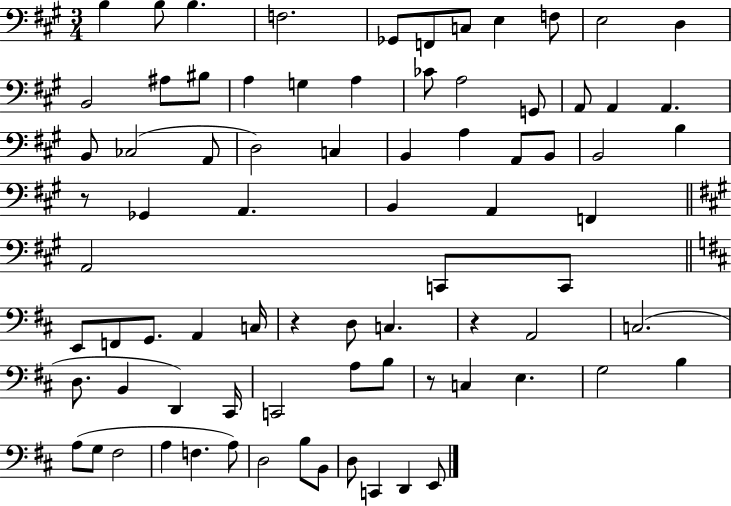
{
  \clef bass
  \numericTimeSignature
  \time 3/4
  \key a \major
  b4 b8 b4. | f2. | ges,8 f,8 c8 e4 f8 | e2 d4 | \break b,2 ais8 bis8 | a4 g4 a4 | ces'8 a2 g,8 | a,8 a,4 a,4. | \break b,8 ces2( a,8 | d2) c4 | b,4 a4 a,8 b,8 | b,2 b4 | \break r8 ges,4 a,4. | b,4 a,4 f,4 | \bar "||" \break \key a \major a,2 c,8 c,8 | \bar "||" \break \key d \major e,8 f,8 g,8. a,4 c16 | r4 d8 c4. | r4 a,2 | c2.( | \break d8. b,4 d,4) cis,16 | c,2 a8 b8 | r8 c4 e4. | g2 b4 | \break a8( g8 fis2 | a4 f4. a8) | d2 b8 b,8 | d8 c,4 d,4 e,8 | \break \bar "|."
}